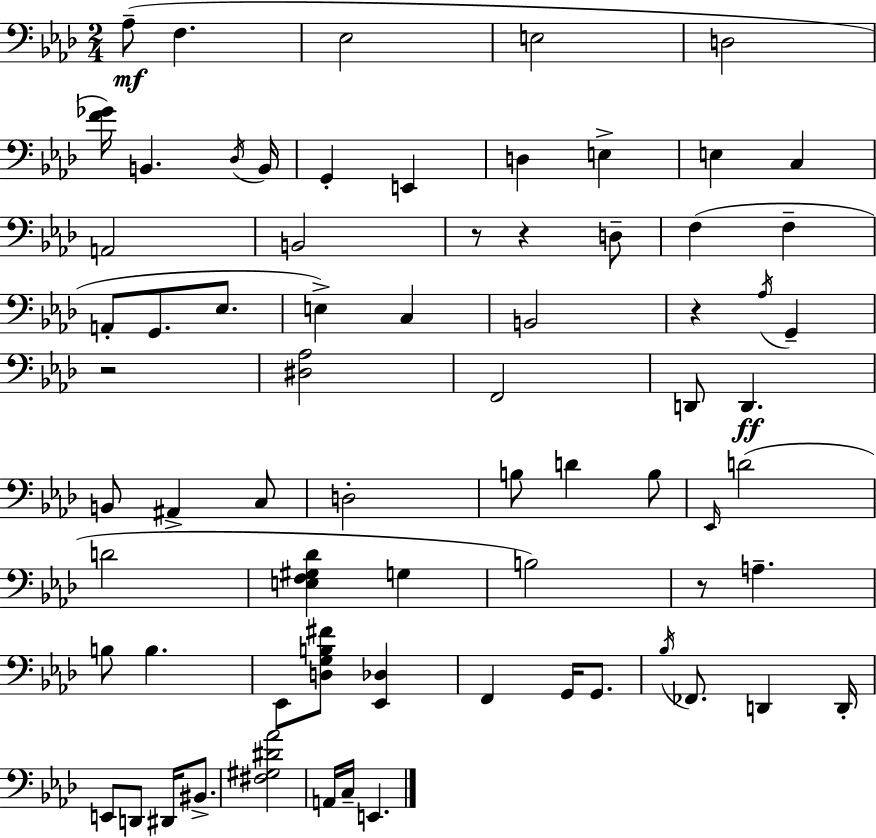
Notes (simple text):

Ab3/e F3/q. Eb3/h E3/h D3/h [F4,Gb4]/s B2/q. {Db3/s} B2/s G2/q E2/q D3/q E3/q E3/q C3/q A2/h B2/h R/e R/q D3/e F3/q F3/q A2/e G2/e. Eb3/e. E3/q C3/q B2/h R/q {Ab3/s} G2/q R/h [D#3,Ab3]/h F2/h D2/e D2/q. B2/e A#2/q C3/e D3/h B3/e D4/q B3/e {Eb2/s} D4/h D4/h [E3,F3,G#3,Db4]/q G3/q B3/h R/e A3/q. B3/e B3/q. Eb2/e [D3,G3,B3,F#4]/e [Eb2,Db3]/q F2/q G2/s G2/e. {Bb3/s} Fb2/e. D2/q D2/s E2/e D2/e D#2/s B#2/e. [F#3,G#3,D#4,Ab4]/h A2/s C3/s E2/q.